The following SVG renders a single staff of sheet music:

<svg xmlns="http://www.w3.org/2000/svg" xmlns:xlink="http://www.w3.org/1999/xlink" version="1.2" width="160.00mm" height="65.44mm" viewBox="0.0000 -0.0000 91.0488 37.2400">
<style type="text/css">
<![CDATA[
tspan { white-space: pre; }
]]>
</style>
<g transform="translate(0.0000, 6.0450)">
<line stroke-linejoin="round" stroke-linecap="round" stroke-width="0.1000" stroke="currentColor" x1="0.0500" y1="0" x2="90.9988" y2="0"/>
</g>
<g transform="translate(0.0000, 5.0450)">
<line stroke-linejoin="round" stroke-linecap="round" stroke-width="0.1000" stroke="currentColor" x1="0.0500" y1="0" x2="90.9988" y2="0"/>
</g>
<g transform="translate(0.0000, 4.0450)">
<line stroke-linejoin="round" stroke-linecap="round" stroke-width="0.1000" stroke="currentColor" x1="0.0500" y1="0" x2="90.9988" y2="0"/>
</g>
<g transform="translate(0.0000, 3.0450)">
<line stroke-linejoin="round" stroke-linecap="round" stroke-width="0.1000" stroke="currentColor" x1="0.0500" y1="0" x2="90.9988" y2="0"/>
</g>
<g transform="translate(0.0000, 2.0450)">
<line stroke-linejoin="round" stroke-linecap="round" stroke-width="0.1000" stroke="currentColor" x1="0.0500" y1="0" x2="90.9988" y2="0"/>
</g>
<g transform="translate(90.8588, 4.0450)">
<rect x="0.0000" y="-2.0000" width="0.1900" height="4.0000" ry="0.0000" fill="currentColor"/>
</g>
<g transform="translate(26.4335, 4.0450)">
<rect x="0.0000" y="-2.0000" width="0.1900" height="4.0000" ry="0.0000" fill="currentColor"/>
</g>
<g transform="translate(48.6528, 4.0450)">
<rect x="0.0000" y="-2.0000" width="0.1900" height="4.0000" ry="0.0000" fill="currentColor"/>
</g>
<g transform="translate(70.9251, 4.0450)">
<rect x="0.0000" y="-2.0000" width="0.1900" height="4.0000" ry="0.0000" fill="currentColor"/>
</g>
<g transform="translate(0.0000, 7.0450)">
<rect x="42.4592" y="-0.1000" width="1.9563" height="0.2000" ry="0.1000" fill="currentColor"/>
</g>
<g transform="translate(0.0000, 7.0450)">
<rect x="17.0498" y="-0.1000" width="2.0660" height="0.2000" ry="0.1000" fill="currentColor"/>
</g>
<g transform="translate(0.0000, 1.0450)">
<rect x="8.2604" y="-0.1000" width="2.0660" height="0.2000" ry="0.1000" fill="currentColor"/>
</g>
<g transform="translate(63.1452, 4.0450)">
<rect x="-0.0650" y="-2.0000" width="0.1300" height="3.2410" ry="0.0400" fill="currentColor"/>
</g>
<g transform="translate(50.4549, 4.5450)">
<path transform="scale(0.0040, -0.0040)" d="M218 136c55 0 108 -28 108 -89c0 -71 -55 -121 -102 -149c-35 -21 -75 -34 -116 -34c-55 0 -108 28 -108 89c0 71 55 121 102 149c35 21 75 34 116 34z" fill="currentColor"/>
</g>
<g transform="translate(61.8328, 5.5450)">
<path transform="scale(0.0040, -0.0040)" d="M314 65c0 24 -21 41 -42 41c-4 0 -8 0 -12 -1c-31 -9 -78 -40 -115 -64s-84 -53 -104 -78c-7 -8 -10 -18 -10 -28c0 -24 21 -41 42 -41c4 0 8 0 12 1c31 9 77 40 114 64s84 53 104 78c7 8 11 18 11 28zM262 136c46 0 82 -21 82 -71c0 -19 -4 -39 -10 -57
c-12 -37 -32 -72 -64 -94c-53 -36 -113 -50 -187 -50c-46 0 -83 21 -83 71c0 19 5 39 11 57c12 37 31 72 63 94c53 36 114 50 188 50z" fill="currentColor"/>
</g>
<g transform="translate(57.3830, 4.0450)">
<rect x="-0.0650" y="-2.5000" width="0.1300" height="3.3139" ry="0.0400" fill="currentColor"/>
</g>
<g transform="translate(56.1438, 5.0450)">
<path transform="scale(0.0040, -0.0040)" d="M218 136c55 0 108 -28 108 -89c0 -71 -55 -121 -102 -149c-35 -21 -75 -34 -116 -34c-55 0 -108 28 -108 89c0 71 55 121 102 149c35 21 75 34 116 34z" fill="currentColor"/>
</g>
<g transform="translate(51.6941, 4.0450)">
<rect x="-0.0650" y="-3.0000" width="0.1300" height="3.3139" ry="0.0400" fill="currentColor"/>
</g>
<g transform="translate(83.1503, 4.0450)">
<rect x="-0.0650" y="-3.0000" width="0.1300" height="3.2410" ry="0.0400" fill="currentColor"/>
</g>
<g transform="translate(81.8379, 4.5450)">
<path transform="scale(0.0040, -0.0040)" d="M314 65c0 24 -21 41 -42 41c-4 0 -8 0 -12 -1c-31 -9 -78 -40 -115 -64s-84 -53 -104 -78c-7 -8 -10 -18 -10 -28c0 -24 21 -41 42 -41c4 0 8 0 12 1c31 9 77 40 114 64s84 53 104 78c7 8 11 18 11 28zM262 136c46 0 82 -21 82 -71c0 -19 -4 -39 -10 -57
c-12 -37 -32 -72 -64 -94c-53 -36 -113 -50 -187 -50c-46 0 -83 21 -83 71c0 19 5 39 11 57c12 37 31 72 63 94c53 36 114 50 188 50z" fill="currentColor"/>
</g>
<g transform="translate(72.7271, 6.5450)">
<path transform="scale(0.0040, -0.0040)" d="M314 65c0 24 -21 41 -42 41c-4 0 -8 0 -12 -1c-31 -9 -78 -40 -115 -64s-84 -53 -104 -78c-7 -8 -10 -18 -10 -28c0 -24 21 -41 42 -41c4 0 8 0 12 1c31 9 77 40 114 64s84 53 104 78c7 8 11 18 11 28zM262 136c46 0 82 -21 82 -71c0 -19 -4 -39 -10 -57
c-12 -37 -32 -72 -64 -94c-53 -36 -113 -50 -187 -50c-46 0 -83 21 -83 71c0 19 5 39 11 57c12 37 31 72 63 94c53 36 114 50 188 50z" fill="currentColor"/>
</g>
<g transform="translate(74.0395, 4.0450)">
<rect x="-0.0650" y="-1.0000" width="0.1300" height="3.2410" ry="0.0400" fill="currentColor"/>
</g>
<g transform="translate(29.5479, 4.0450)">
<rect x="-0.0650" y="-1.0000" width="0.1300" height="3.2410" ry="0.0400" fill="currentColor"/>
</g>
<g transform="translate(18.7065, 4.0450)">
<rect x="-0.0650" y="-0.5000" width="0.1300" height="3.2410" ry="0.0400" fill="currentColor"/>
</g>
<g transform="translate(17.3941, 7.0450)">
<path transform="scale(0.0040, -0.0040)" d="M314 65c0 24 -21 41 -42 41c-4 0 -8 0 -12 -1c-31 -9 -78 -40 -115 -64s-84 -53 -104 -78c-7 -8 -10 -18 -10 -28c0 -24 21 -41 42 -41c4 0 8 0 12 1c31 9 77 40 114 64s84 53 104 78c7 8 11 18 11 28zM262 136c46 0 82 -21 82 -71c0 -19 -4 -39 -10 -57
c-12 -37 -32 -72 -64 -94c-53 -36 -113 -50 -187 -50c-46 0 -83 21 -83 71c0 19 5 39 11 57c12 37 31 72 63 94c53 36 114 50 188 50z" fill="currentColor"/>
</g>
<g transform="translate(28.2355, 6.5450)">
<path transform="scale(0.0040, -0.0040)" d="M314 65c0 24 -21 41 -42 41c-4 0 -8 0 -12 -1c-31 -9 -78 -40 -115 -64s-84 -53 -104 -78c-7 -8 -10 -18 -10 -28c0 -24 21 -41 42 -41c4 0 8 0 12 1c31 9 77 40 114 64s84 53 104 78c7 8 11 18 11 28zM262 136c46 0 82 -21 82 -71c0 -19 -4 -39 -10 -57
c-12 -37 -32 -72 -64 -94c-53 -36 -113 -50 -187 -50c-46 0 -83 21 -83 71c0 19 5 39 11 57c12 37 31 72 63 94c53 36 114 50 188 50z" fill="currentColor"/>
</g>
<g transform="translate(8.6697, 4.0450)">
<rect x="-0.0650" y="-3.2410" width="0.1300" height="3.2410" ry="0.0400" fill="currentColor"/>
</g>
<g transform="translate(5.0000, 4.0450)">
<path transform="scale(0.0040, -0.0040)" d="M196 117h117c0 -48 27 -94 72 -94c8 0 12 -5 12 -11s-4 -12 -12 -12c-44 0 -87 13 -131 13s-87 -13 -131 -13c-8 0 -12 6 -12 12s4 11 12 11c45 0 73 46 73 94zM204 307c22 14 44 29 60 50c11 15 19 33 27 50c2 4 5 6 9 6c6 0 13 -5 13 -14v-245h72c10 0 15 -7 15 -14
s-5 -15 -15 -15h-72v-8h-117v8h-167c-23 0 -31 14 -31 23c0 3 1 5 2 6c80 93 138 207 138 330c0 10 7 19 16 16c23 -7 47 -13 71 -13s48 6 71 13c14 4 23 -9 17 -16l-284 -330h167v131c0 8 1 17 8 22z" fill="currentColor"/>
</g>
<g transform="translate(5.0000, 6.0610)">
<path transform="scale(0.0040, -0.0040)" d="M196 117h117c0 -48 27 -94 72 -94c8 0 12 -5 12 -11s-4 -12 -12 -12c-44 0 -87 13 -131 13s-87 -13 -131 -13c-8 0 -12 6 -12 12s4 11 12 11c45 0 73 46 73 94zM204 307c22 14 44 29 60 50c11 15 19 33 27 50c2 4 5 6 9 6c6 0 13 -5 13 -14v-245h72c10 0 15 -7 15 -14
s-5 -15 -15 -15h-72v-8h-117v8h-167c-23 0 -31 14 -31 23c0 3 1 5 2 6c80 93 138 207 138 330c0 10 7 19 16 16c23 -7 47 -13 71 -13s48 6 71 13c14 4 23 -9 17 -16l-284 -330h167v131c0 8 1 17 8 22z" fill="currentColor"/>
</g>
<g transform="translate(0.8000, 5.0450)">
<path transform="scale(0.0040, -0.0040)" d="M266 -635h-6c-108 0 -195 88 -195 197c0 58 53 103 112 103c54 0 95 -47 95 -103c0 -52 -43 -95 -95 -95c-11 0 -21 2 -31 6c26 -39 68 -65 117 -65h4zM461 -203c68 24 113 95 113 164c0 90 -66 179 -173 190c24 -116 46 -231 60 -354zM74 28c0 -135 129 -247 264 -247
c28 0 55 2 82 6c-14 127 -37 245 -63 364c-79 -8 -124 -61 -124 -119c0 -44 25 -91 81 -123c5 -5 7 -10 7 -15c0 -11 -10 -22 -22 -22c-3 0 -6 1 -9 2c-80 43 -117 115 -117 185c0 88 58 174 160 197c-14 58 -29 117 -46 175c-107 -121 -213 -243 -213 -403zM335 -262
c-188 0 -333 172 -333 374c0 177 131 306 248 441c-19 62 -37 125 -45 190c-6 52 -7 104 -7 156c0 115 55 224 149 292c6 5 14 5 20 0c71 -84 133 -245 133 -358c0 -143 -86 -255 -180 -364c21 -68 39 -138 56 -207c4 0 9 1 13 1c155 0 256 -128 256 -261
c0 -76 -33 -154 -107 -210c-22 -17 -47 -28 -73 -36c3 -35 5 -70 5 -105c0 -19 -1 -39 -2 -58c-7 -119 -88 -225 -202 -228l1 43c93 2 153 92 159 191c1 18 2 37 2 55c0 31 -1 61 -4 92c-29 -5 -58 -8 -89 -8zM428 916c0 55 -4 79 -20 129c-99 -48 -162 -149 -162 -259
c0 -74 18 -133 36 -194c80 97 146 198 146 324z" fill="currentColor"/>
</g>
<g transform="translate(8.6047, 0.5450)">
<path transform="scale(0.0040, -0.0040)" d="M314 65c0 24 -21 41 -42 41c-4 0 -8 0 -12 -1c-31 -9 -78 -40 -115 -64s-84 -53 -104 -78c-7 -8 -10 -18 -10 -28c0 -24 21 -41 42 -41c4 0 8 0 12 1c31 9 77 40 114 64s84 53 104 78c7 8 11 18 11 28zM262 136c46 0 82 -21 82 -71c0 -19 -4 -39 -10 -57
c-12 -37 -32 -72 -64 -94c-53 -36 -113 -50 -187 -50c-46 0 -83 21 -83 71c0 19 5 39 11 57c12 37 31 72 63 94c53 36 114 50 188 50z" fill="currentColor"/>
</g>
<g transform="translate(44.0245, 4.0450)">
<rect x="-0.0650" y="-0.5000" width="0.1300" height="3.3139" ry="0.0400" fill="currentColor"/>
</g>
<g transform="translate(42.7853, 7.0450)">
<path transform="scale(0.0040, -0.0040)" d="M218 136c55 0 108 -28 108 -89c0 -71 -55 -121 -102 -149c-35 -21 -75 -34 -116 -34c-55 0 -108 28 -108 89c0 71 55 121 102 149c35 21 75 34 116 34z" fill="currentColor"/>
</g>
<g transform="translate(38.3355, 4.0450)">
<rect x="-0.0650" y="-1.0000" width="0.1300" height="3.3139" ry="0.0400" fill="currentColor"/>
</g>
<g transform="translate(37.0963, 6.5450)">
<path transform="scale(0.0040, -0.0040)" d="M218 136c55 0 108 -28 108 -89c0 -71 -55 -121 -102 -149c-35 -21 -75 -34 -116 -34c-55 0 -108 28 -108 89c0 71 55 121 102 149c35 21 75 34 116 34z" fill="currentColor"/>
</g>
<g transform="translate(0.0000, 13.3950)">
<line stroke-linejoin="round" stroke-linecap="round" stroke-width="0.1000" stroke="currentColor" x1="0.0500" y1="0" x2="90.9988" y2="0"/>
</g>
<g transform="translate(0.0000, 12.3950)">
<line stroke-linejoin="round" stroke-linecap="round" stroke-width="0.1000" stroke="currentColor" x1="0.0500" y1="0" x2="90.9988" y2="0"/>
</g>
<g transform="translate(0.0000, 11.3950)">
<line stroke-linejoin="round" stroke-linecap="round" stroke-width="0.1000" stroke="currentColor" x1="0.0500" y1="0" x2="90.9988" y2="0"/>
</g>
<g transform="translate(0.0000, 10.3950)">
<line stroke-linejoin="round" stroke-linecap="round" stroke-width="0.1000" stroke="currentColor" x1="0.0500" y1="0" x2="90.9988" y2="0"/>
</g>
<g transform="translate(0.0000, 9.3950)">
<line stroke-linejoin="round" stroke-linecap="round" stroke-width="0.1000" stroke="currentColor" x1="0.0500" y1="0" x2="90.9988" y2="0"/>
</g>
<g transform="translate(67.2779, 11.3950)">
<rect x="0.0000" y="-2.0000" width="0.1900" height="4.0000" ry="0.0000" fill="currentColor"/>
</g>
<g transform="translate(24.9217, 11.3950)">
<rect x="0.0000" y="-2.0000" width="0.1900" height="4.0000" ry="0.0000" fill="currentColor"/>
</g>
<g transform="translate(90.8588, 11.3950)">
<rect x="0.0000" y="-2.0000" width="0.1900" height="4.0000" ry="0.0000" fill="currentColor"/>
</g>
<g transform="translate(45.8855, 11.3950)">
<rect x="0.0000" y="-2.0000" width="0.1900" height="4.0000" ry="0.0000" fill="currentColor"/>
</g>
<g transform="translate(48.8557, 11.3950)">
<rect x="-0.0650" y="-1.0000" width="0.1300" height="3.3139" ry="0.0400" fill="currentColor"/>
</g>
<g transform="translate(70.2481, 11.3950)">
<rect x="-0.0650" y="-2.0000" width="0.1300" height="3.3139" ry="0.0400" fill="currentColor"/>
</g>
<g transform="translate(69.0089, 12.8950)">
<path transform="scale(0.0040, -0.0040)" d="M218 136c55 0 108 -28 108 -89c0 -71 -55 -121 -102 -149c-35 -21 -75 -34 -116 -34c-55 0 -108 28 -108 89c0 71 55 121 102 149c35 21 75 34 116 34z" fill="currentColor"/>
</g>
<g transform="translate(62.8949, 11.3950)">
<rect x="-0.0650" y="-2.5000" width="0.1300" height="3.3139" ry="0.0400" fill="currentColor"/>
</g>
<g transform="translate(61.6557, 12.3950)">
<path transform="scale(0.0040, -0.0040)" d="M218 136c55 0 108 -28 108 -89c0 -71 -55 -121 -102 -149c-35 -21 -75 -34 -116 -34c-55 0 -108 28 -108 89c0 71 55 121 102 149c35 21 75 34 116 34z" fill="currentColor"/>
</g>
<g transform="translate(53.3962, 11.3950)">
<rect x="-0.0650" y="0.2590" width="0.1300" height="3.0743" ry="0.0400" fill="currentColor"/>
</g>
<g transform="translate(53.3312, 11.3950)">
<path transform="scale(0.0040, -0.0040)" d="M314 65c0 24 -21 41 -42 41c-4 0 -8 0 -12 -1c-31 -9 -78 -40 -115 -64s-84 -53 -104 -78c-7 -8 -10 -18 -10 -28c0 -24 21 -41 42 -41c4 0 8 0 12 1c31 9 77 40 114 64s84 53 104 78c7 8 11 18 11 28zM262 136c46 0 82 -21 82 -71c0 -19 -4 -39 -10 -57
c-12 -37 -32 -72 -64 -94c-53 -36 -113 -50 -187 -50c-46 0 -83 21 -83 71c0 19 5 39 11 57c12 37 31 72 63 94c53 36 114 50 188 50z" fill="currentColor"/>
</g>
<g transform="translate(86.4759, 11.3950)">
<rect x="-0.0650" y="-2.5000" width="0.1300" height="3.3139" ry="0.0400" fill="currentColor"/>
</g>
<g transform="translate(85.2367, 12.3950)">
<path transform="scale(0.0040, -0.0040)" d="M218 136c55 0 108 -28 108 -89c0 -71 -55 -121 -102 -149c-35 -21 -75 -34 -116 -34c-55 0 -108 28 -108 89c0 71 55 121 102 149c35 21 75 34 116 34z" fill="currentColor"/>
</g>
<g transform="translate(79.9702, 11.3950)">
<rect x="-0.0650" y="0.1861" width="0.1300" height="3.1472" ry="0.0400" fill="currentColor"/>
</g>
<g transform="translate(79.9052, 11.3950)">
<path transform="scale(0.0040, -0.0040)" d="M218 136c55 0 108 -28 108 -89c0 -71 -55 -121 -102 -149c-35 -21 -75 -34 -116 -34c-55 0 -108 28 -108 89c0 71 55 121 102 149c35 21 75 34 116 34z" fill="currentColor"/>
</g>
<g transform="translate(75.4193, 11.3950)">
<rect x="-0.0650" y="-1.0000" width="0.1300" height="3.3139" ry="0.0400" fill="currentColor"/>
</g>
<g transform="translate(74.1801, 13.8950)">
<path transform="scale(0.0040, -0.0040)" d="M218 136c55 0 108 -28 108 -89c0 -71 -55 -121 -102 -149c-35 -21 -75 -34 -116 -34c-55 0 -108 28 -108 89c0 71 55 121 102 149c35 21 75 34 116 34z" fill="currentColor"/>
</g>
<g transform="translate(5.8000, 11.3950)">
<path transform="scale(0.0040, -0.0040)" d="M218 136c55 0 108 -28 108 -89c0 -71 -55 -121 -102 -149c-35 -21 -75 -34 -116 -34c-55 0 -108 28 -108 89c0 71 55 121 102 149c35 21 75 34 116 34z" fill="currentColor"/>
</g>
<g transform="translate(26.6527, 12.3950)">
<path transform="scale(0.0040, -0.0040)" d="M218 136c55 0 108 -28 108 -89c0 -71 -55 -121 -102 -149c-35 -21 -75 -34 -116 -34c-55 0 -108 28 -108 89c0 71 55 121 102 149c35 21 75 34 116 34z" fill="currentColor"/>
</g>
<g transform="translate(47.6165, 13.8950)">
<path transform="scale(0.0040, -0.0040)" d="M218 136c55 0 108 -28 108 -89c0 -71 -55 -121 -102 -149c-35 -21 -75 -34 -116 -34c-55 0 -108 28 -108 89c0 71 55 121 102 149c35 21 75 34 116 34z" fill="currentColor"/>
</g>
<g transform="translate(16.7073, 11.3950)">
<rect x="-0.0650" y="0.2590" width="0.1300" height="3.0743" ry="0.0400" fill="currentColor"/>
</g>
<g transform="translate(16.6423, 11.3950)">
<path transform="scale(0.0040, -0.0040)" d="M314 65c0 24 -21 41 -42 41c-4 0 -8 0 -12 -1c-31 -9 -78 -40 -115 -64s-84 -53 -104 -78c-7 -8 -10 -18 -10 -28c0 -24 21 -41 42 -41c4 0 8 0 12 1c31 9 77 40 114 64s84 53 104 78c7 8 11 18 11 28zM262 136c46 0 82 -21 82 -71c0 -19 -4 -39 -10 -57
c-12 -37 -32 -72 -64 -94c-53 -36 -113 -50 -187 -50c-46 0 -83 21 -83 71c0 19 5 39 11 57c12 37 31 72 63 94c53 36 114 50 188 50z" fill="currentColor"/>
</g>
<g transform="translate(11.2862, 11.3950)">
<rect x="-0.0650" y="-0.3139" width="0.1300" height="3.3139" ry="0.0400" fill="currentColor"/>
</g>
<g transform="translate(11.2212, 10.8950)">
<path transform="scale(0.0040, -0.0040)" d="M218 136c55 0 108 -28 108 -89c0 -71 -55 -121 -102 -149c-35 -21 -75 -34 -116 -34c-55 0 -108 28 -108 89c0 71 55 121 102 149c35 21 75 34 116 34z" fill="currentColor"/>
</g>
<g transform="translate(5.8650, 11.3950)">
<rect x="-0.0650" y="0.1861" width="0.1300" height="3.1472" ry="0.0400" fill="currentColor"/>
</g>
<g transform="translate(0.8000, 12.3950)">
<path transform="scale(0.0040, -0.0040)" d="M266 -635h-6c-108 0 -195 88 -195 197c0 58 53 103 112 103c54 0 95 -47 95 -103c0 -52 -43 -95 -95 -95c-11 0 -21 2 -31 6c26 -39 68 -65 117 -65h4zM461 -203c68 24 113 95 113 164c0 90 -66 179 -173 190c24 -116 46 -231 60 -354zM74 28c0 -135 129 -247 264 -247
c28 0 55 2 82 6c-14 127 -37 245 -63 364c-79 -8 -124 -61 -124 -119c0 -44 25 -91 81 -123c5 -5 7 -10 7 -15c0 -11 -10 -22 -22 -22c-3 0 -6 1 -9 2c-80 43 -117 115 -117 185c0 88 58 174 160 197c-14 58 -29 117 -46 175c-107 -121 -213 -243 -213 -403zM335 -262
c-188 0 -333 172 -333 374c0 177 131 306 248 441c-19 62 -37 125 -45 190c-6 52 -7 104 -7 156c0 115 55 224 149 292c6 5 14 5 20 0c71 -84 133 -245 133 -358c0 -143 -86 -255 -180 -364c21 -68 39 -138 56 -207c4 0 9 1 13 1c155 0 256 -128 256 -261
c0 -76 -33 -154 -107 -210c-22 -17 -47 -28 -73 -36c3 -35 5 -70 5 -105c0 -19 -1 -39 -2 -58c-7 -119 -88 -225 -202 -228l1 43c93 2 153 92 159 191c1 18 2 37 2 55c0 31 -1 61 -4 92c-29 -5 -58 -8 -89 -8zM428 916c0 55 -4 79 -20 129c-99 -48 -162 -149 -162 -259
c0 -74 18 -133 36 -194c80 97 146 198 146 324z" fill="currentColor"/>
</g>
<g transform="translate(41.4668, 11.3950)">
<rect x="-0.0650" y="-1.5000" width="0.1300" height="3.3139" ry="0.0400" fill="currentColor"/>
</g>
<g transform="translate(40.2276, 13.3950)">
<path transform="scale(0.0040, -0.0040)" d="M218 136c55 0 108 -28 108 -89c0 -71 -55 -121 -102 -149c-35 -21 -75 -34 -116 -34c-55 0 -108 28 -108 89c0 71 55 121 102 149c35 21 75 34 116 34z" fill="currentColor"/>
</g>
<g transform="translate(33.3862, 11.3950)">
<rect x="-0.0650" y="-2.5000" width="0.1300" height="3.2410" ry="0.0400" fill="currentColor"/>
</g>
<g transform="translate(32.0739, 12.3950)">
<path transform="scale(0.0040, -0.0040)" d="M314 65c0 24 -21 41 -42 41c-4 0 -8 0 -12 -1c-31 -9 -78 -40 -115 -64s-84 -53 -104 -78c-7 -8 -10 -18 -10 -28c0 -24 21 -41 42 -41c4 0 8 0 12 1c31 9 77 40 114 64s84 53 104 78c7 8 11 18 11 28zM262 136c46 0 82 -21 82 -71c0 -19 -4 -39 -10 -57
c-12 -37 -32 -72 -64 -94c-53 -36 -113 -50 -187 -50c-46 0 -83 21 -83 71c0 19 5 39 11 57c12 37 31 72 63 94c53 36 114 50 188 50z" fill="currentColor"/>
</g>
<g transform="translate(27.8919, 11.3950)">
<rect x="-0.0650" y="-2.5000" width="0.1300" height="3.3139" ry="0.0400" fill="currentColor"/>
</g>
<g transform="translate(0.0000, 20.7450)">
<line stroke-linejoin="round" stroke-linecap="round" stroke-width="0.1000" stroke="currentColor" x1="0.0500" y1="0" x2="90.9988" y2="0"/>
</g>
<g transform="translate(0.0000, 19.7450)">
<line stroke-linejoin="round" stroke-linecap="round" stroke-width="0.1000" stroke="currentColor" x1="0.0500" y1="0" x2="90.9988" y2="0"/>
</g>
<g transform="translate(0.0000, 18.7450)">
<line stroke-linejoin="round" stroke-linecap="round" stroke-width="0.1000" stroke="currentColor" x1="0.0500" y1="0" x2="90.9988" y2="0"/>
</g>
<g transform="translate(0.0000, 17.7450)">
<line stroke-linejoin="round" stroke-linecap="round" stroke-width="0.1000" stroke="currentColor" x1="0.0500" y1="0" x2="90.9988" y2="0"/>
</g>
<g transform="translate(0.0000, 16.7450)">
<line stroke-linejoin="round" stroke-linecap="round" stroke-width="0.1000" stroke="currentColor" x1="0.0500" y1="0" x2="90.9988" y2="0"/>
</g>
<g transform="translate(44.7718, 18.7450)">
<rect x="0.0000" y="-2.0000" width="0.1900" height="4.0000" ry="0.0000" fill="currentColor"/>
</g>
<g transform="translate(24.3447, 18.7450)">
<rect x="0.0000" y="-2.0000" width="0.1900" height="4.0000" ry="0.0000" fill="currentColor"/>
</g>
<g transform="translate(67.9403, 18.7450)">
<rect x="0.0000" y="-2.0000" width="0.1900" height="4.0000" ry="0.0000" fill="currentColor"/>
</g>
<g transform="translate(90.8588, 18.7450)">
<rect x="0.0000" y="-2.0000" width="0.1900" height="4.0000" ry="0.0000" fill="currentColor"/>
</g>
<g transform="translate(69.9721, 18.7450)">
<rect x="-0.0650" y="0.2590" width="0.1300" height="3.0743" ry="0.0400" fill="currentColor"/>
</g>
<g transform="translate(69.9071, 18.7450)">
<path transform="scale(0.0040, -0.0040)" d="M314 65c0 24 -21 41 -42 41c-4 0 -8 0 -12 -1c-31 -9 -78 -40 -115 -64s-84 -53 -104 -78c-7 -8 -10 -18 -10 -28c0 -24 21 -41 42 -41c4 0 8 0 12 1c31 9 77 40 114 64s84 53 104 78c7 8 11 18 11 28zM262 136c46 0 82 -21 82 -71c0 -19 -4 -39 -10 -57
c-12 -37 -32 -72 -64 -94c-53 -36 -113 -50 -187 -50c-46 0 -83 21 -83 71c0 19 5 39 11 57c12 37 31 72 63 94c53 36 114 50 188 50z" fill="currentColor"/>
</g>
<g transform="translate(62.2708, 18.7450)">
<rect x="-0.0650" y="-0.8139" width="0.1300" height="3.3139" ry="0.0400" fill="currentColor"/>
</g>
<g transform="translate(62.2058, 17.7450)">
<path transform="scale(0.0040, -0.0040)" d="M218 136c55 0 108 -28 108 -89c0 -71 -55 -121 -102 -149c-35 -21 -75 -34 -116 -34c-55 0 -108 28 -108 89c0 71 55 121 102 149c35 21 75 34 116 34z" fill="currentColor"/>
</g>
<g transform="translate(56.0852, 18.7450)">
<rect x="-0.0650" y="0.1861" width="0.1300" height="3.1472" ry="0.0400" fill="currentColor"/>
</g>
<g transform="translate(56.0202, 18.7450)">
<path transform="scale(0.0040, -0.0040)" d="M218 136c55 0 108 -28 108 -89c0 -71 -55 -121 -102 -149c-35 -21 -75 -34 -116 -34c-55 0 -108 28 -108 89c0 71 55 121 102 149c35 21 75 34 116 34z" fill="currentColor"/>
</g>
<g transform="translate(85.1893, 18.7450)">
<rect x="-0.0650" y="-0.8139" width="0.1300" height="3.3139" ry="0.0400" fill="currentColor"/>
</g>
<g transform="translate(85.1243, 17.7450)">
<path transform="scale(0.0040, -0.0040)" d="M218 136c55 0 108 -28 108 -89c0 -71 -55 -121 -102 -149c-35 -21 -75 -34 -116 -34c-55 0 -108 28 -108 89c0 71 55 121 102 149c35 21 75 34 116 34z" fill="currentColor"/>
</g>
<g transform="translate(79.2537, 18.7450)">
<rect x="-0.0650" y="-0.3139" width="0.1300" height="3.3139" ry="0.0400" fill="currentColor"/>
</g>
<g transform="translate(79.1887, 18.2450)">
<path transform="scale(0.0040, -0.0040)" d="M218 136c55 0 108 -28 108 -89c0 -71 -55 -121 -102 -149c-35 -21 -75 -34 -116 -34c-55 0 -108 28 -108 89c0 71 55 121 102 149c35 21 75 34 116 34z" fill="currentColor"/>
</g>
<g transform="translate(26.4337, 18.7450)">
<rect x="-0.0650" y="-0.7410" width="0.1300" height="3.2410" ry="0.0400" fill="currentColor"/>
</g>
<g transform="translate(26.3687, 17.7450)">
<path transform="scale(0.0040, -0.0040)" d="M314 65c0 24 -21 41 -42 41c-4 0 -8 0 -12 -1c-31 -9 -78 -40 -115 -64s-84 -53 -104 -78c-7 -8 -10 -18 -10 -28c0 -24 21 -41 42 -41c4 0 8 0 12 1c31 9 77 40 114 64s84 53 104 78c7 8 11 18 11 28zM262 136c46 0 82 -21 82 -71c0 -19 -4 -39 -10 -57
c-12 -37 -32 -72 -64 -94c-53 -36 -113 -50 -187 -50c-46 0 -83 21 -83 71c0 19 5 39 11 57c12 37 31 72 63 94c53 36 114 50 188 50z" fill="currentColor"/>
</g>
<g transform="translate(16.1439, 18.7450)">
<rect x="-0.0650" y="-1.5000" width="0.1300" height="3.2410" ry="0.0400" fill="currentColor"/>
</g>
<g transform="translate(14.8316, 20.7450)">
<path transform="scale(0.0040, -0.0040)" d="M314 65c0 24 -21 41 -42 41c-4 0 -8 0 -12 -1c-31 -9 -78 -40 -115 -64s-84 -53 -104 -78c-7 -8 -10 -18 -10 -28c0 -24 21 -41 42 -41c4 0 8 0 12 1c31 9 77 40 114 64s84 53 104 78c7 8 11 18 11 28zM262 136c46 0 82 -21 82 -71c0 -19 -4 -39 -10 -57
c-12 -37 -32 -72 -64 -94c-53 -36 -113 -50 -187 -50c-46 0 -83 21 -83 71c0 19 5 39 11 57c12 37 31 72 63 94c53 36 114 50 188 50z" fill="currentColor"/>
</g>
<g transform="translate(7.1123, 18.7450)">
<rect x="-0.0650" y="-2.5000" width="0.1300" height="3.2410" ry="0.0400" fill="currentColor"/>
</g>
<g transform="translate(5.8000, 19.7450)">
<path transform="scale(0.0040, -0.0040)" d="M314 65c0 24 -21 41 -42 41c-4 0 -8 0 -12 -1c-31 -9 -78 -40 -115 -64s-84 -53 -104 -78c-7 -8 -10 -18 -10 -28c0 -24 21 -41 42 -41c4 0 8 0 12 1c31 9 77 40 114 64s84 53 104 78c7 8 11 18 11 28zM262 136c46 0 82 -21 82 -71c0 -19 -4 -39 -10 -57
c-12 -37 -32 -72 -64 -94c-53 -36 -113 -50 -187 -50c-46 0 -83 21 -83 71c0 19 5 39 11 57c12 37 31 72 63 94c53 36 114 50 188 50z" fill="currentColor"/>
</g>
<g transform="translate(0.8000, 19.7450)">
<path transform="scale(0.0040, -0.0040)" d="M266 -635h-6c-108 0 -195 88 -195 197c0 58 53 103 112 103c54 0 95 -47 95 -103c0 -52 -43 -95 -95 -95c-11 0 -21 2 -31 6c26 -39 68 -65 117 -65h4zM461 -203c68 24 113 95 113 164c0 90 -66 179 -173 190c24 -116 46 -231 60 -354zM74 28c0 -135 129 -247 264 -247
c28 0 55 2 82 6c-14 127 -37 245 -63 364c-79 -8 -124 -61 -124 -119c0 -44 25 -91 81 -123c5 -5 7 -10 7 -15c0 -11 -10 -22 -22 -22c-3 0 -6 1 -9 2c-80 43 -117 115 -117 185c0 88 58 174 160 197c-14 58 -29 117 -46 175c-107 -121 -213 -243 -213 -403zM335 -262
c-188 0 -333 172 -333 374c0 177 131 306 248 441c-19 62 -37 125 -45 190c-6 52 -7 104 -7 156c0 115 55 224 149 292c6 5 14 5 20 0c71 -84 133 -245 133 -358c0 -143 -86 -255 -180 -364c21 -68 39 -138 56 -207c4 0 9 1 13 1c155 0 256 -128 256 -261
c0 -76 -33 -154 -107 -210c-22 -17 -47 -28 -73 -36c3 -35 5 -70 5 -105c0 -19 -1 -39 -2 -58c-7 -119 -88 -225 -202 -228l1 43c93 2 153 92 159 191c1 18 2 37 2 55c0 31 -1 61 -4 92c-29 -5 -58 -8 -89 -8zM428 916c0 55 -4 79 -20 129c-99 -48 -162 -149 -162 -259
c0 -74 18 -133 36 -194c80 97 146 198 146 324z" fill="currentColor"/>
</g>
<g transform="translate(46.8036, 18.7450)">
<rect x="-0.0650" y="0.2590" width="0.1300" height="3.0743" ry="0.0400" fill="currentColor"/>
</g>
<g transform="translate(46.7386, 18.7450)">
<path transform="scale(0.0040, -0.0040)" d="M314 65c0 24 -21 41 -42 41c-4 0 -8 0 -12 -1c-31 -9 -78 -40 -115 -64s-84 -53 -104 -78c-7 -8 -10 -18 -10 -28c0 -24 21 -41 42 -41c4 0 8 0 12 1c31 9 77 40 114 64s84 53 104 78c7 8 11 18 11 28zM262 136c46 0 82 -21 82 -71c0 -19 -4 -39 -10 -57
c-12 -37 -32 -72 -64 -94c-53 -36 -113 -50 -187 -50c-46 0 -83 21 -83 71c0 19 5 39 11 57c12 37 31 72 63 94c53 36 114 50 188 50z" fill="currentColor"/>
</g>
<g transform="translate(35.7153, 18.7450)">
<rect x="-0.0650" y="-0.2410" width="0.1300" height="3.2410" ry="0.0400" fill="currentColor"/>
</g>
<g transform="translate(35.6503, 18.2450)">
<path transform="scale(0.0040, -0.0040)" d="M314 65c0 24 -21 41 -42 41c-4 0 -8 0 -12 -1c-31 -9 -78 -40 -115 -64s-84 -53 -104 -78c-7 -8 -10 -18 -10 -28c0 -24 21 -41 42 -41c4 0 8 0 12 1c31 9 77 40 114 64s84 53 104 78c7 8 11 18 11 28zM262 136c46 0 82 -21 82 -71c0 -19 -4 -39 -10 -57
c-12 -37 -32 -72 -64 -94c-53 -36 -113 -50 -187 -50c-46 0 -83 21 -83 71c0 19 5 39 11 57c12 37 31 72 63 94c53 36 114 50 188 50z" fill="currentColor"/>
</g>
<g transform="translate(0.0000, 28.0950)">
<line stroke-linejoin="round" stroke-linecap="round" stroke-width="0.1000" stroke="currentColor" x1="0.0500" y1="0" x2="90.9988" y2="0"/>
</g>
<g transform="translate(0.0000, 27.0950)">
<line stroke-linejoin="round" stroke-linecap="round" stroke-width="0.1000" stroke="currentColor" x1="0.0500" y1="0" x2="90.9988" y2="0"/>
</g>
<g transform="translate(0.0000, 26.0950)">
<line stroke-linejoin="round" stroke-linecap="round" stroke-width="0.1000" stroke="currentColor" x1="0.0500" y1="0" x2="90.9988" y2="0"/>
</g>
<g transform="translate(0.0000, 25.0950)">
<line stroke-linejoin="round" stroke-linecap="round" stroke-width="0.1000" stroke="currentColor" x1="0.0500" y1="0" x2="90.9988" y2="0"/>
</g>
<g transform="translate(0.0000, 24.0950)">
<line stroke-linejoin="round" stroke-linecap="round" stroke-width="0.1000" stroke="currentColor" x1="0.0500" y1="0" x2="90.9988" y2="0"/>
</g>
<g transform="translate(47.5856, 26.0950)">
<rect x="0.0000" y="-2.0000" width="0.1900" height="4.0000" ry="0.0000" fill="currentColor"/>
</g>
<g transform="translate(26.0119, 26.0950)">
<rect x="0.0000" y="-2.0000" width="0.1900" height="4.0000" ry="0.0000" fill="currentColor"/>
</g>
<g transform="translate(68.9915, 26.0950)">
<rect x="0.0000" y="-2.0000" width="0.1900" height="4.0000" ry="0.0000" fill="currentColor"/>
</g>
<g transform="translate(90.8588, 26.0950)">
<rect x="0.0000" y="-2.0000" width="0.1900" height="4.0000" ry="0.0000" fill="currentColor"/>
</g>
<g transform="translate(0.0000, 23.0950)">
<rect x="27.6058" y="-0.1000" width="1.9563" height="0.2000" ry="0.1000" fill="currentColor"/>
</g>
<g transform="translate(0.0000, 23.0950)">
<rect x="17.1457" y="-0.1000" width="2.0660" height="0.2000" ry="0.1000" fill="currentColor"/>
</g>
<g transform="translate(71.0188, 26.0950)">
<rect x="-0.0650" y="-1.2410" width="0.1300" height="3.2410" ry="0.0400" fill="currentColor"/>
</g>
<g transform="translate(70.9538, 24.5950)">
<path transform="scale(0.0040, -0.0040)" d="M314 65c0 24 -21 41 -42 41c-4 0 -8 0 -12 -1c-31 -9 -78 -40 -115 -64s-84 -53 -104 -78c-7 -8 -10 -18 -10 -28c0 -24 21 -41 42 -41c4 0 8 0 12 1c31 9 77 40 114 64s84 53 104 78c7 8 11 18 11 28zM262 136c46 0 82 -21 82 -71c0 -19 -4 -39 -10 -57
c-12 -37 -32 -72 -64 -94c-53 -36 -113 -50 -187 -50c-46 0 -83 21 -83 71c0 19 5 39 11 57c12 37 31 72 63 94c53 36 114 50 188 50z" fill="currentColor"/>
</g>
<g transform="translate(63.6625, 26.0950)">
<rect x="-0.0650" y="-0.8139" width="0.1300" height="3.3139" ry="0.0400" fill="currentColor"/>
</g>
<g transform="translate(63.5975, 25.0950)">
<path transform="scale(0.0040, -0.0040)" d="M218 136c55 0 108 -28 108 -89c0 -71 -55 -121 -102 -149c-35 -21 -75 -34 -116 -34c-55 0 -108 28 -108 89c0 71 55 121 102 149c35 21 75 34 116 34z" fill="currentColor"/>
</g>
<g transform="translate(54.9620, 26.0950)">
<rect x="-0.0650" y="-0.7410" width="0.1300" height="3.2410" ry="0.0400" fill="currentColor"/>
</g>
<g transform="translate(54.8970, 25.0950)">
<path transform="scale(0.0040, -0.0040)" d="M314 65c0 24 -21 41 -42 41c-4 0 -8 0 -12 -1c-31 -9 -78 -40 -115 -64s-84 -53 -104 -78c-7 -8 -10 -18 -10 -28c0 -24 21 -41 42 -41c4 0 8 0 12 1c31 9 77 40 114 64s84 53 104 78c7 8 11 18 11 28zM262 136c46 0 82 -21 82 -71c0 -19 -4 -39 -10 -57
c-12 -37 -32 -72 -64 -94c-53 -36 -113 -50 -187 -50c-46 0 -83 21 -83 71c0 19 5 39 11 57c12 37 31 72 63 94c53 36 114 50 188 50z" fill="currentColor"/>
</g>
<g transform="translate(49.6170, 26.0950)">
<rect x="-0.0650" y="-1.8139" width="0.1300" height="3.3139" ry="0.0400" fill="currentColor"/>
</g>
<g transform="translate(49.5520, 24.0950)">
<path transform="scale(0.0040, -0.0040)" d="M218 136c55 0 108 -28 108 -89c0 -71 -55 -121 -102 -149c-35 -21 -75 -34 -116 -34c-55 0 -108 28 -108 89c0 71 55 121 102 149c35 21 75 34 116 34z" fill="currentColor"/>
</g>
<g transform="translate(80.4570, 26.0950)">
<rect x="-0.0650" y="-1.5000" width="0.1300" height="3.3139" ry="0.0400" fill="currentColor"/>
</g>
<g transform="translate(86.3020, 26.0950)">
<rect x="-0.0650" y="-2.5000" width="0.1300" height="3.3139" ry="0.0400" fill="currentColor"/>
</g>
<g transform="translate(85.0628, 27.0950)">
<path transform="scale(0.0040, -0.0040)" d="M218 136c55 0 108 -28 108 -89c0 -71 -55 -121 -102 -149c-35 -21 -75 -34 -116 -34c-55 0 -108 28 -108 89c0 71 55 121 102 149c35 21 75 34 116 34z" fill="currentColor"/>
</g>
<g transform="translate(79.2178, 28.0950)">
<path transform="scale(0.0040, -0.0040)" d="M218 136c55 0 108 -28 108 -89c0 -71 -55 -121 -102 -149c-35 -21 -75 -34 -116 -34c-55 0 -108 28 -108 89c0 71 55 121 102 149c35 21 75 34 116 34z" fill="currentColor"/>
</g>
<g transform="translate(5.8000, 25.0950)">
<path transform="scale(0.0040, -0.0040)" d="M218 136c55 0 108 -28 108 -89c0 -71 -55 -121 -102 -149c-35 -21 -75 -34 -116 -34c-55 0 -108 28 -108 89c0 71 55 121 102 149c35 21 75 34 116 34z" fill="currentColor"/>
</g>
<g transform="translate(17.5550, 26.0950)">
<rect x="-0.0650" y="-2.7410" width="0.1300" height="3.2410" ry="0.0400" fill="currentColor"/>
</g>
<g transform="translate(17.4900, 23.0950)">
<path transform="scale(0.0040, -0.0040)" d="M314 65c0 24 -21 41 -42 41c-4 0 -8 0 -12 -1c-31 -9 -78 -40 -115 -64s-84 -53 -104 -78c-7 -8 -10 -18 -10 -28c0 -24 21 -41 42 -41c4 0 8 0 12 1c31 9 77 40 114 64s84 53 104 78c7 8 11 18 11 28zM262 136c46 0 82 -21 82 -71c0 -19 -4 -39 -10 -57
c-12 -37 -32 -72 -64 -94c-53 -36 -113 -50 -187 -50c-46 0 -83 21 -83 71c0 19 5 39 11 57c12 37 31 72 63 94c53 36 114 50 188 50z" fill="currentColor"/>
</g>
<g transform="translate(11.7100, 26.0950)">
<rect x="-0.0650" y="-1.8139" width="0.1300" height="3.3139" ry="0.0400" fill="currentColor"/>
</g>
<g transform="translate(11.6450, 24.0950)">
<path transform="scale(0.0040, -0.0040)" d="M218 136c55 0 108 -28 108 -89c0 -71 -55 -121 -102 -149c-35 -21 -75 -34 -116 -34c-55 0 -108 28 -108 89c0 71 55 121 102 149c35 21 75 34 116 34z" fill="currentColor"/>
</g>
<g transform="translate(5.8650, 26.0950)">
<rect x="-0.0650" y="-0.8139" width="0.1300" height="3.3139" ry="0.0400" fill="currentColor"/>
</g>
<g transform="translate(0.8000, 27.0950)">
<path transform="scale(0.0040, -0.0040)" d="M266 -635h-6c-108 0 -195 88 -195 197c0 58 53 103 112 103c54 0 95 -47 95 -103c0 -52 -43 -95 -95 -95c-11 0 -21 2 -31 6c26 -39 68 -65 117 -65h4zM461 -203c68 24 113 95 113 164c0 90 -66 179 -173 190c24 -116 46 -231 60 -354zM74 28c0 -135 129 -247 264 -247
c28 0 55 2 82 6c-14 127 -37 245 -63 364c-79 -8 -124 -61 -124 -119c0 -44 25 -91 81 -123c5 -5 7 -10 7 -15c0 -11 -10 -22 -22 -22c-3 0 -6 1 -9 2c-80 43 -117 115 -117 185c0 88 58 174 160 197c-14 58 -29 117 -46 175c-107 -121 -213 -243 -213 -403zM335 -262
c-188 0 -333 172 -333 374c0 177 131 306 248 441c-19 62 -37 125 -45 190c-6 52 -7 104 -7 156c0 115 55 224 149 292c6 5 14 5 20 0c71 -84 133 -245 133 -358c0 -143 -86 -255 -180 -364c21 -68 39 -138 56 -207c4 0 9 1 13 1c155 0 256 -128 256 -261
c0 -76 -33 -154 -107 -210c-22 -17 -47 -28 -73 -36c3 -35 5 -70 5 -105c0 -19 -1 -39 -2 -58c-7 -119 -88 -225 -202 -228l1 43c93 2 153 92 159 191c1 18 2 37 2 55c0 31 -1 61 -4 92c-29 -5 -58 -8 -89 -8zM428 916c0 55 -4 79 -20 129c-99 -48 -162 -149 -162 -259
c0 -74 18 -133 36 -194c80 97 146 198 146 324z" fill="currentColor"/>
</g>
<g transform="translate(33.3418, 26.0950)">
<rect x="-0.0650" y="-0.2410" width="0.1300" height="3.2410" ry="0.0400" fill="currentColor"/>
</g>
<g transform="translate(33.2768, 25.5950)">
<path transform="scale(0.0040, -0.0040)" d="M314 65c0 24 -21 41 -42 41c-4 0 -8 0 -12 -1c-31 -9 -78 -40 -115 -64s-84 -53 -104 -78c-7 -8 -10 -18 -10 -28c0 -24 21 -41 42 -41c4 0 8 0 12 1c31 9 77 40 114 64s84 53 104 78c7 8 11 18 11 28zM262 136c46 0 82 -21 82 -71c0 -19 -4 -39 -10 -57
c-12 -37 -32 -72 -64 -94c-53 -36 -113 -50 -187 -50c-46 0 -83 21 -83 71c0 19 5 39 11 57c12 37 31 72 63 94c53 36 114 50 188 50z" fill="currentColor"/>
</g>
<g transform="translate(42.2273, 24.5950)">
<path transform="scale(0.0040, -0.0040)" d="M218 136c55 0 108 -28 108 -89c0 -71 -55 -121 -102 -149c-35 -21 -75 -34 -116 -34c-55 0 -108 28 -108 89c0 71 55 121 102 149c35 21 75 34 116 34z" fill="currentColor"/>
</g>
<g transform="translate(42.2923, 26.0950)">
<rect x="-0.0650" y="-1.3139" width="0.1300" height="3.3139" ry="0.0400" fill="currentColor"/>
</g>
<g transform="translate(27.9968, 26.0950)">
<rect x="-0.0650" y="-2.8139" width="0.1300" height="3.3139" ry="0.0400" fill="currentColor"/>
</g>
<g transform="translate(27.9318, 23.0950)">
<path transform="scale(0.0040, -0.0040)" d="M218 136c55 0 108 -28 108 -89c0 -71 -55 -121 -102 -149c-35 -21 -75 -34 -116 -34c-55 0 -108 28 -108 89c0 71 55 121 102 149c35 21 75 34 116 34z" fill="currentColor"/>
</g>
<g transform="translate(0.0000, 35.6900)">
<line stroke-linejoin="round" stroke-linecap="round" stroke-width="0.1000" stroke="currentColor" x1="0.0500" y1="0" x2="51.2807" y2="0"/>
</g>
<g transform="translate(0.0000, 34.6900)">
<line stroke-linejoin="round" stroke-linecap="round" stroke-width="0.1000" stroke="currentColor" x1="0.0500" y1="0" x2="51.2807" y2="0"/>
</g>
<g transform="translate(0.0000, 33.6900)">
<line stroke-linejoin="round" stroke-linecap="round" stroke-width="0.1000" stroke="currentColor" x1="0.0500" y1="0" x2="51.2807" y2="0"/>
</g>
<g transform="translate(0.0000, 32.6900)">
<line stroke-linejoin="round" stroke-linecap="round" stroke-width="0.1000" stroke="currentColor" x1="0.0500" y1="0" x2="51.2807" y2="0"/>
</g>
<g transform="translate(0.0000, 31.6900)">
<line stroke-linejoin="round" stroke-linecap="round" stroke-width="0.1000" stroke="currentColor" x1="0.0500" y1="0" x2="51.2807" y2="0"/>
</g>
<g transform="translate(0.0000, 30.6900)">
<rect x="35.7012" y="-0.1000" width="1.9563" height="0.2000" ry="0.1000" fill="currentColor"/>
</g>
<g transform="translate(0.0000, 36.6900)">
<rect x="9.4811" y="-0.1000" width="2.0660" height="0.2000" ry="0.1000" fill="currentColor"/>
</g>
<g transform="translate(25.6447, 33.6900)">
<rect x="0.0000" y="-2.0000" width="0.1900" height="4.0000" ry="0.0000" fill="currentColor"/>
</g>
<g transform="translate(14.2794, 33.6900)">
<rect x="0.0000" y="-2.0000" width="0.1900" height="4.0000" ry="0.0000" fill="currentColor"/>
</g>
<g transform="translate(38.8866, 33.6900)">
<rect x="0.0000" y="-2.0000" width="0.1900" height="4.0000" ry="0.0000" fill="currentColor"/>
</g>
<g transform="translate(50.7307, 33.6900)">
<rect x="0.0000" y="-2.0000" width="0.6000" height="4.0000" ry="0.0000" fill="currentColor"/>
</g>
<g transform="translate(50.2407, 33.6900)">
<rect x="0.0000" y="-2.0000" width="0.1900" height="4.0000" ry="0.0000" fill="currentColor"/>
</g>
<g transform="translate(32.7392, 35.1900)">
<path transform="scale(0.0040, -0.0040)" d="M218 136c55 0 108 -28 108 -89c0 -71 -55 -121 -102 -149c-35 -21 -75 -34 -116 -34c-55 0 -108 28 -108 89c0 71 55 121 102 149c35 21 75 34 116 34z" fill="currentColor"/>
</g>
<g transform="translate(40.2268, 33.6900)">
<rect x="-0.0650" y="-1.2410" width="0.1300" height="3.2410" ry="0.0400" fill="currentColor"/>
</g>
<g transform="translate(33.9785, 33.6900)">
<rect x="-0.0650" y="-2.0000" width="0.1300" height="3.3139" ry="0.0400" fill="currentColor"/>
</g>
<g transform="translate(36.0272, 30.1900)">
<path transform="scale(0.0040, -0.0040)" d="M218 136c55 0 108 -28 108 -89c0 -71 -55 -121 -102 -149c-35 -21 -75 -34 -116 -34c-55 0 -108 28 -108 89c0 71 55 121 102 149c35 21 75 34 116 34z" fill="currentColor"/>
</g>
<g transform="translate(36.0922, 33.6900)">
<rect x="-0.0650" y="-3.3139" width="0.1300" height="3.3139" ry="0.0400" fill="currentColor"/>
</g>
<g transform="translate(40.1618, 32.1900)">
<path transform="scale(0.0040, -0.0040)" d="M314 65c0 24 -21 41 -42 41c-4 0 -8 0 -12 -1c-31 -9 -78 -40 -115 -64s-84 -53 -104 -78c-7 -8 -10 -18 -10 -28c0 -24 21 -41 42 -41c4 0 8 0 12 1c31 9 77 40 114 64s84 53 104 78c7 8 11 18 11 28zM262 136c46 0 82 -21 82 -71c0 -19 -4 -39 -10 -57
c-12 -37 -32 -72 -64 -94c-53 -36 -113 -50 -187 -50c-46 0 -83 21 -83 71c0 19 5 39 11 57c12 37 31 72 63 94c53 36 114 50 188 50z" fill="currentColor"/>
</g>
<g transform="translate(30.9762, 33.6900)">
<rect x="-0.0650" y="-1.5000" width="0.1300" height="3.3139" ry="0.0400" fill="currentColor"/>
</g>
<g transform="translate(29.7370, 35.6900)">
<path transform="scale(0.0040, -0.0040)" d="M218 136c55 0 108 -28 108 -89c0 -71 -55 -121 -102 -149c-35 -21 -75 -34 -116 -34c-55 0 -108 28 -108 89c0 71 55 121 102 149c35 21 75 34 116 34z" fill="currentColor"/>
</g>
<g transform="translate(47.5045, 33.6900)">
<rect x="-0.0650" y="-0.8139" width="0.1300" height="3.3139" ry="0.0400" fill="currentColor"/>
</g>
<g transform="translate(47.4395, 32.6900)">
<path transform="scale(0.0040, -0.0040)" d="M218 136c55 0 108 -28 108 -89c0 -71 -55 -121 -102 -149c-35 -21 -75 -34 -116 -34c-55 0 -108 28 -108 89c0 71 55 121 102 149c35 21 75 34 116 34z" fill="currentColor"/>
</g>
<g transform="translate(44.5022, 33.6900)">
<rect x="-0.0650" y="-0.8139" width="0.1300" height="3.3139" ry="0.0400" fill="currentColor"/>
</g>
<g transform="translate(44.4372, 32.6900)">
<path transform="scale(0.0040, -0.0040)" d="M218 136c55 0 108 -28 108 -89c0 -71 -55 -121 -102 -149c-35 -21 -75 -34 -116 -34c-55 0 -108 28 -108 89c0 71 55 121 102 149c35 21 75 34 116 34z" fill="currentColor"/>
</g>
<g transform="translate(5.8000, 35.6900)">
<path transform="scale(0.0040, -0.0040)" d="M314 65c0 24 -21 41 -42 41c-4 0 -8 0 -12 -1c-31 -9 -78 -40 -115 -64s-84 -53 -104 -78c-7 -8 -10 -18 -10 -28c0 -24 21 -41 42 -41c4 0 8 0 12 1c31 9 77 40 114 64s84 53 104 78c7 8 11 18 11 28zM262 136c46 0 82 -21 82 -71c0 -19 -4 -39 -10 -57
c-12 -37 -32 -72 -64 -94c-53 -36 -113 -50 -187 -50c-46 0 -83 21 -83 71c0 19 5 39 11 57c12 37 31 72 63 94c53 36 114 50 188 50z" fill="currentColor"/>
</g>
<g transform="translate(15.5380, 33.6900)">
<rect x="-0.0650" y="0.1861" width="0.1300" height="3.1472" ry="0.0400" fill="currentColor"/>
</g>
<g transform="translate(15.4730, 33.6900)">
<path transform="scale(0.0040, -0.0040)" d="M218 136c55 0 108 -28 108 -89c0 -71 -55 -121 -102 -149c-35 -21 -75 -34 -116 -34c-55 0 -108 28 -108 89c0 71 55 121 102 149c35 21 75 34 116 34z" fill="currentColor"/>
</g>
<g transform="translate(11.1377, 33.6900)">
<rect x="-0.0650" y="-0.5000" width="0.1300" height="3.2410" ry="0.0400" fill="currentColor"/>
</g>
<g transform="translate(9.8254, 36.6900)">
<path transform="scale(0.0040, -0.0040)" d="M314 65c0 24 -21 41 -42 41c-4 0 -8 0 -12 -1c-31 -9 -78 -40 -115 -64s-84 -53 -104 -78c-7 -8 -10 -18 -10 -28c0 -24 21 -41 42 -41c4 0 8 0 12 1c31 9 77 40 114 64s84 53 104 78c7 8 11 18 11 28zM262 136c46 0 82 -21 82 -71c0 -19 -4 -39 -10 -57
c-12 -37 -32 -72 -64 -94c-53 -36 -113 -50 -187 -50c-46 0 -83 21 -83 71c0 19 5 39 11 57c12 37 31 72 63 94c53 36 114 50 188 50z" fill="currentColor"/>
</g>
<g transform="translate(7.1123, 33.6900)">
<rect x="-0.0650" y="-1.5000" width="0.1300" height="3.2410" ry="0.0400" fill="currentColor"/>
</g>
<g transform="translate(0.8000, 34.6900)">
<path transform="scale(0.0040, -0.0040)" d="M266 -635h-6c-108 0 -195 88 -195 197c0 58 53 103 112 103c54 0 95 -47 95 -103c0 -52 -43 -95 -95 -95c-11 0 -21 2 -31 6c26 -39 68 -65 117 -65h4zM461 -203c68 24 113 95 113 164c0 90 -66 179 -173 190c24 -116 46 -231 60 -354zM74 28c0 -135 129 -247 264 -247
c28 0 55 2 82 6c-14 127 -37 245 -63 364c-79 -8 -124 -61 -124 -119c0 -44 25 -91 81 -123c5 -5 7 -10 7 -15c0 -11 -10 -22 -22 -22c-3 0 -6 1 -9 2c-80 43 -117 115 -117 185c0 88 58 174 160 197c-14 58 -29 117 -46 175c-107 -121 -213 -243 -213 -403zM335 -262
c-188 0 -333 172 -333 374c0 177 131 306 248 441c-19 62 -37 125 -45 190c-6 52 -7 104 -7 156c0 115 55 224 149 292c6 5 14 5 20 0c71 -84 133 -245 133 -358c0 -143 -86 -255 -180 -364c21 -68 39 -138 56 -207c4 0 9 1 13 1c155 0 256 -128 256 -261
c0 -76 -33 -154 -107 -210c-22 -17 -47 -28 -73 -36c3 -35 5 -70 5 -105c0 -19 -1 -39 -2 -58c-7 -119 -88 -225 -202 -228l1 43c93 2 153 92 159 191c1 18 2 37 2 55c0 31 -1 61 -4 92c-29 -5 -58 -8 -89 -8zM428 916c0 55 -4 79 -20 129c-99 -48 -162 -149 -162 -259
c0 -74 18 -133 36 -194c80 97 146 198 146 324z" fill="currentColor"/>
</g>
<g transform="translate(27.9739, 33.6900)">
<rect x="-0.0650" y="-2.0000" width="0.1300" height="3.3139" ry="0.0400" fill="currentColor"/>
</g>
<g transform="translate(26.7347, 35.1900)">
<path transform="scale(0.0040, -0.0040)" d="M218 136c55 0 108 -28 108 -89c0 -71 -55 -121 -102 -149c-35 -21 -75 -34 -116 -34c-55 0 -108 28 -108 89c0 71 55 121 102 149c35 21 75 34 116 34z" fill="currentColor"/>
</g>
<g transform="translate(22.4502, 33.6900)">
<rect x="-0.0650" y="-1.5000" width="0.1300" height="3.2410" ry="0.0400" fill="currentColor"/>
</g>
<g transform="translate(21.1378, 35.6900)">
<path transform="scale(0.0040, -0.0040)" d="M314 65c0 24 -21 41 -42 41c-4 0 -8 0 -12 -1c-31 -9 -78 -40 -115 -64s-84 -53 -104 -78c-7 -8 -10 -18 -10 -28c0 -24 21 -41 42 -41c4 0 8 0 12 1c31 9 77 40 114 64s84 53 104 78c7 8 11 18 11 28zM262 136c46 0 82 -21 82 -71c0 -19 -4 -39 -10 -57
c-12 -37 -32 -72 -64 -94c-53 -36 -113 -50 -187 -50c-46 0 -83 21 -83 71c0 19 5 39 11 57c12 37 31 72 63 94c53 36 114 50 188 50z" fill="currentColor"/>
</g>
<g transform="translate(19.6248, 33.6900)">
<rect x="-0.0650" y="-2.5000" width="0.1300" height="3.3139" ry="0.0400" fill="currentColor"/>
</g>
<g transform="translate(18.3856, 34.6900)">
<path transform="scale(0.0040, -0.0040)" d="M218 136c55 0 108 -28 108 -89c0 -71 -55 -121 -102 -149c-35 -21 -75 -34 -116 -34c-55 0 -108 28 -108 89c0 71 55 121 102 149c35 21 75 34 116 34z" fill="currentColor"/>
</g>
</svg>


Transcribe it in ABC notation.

X:1
T:
M:4/4
L:1/8
K:C
b4 C4 | D4 D2 C2 | A2 G2 F4 | D4 A4 |
B2 c2 B4 | G2 G4 E2 | D2 B4 G2 | F2 D2 B2 G2 |
G4 E4 | d4 c4 | B4 B2 d2 | B4 c2 d2 |
d2 f2 a4 | a2 c4 e2 | f2 d4 d2 | e4 E2 G2 |
E4 C4 | B2 G2 E4 | F2 E2 F2 b2 | e4 d2 d2 |]